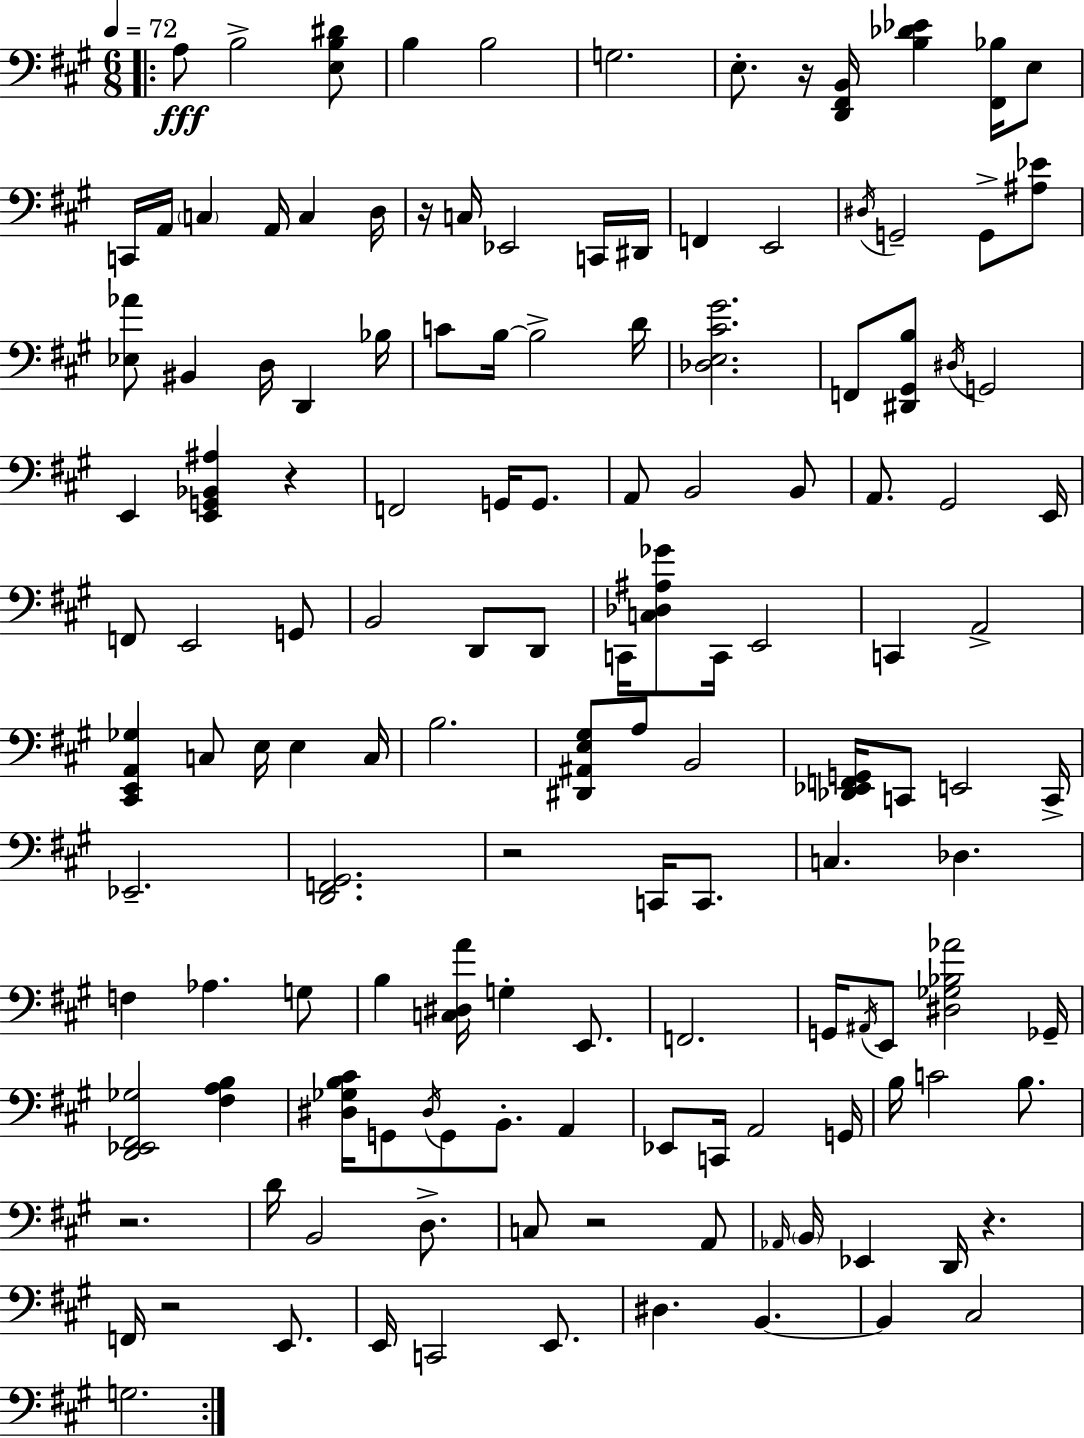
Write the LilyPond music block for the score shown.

{
  \clef bass
  \numericTimeSignature
  \time 6/8
  \key a \major
  \tempo 4 = 72
  \repeat volta 2 { \bar ".|:" a8\fff b2-> <e b dis'>8 | b4 b2 | g2. | e8.-. r16 <d, fis, b,>16 <b des' ees'>4 <fis, bes>16 e8 | \break c,16 a,16 \parenthesize c4 a,16 c4 d16 | r16 c16 ees,2 c,16 dis,16 | f,4 e,2 | \acciaccatura { dis16 } g,2-- g,8-> <ais ees'>8 | \break <ees aes'>8 bis,4 d16 d,4 bes16 | c'8 b16~ b2-> d'16 | <des e cis' gis'>2. | f,8 <dis, gis, b>8 \acciaccatura { dis16 } g,2 | \break e,4 <e, g, bes, ais>4 r4 | f,2 g,16 g,8. | a,8 b,2 b,8 | a,8. gis,2 e,16 | \break f,8 e,2 g,8 | b,2 d,8 d,8 | c,16 <c des ais ges'>8 c,16 e,2 | c,4 a,2-> | \break <cis, e, a, ges>4 c8 e16 e4 c16 | b2. | <dis, ais, e gis>8 a8 b,2 | <des, ees, f, g,>16 c,8 e,2 c,16-> | \break ees,2.-- | <d, f, gis,>2. | r2 c,16 c,8. | c4. des4. | \break f4 aes4. g8 | b4 <c dis a'>16 g4-. e,8. | f,2. | g,16 \acciaccatura { ais,16 } e,8 <dis ges bes aes'>2 ges,16-- | \break <d, ees, fis, ges>2 <fis a b>4 | <dis ges b cis'>16 g,8 \acciaccatura { dis16 } g,8 b,8.-. a,4 | ees,8 c,16 a,2 g,16 | b16 c'2 b8. | \break r2. | d'16 b,2 d8.-> | c8 r2 a,8 | \grace { aes,16 } \parenthesize b,16 ees,4 d,16 r4. | \break f,16 r2 e,8. | e,16 c,2 e,8. | dis4. b,4.~ | b,4 cis2 | \break g2. | }
}